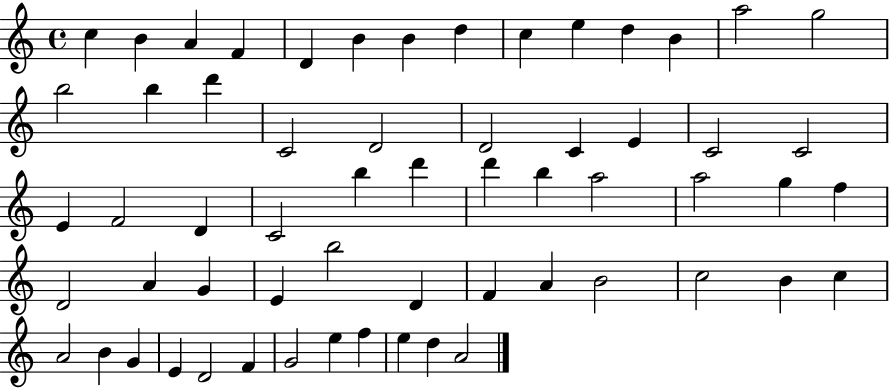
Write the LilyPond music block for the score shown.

{
  \clef treble
  \time 4/4
  \defaultTimeSignature
  \key c \major
  c''4 b'4 a'4 f'4 | d'4 b'4 b'4 d''4 | c''4 e''4 d''4 b'4 | a''2 g''2 | \break b''2 b''4 d'''4 | c'2 d'2 | d'2 c'4 e'4 | c'2 c'2 | \break e'4 f'2 d'4 | c'2 b''4 d'''4 | d'''4 b''4 a''2 | a''2 g''4 f''4 | \break d'2 a'4 g'4 | e'4 b''2 d'4 | f'4 a'4 b'2 | c''2 b'4 c''4 | \break a'2 b'4 g'4 | e'4 d'2 f'4 | g'2 e''4 f''4 | e''4 d''4 a'2 | \break \bar "|."
}